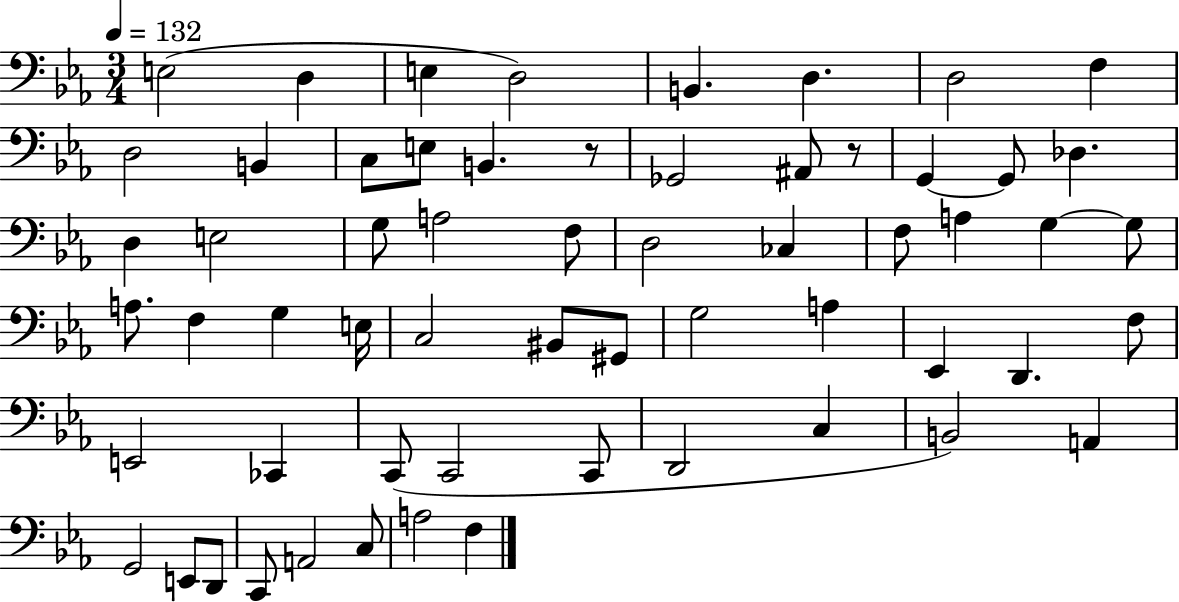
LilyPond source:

{
  \clef bass
  \numericTimeSignature
  \time 3/4
  \key ees \major
  \tempo 4 = 132
  e2( d4 | e4 d2) | b,4. d4. | d2 f4 | \break d2 b,4 | c8 e8 b,4. r8 | ges,2 ais,8 r8 | g,4~ g,8 des4. | \break d4 e2 | g8 a2 f8 | d2 ces4 | f8 a4 g4~ g8 | \break a8. f4 g4 e16 | c2 bis,8 gis,8 | g2 a4 | ees,4 d,4. f8 | \break e,2 ces,4 | c,8( c,2 c,8 | d,2 c4 | b,2) a,4 | \break g,2 e,8 d,8 | c,8 a,2 c8 | a2 f4 | \bar "|."
}